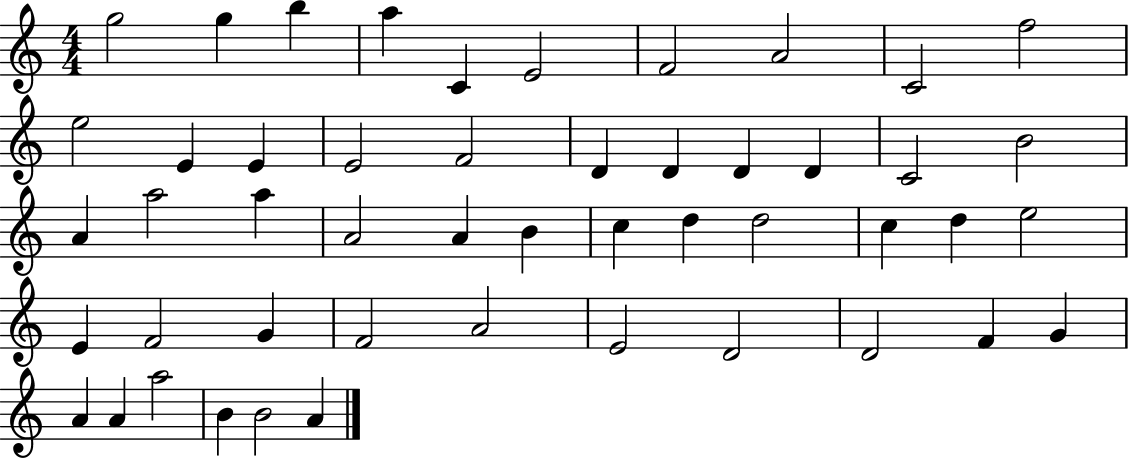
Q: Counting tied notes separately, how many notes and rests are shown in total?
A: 49